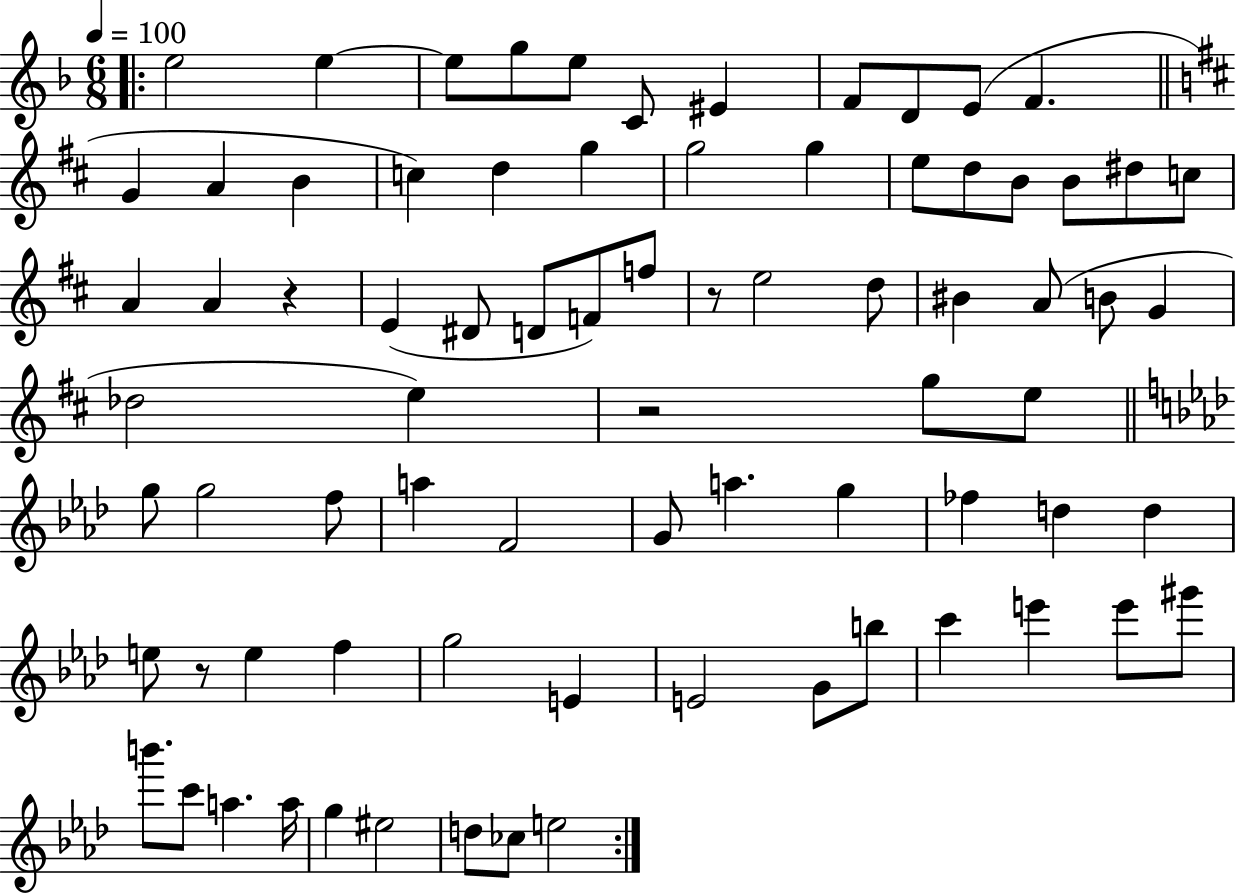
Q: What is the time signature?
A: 6/8